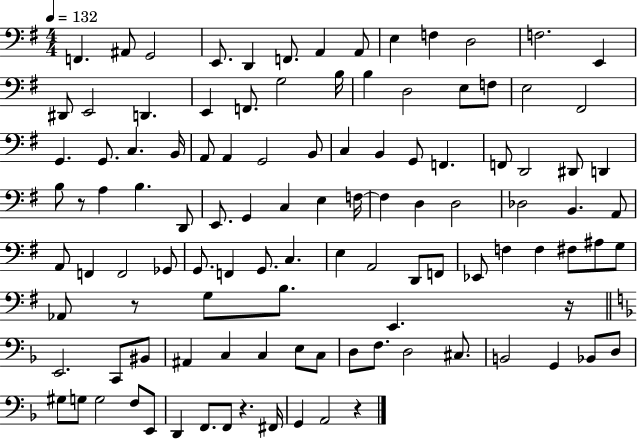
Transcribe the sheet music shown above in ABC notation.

X:1
T:
M:4/4
L:1/8
Q:1/4=132
K:G clef=bass
=F,,3 ^A,, G,,4 | E,,3/2 D,,2 =F,,3/2 A,,2 A,, | E,2 =F,2 D,4 | =F,6 E,,2 |
^D,, E,,4 =D,,3 | E,,2 =F,,3/2 G,4 B,/2 | B,2 D,4 E, =F, | E,4 F,,4 |
G,,3 G,,3/2 C,3 B,,/2 | A,, A,,2 G,,4 B,, | C,2 B,,2 G,, =F,,3 | =F,, D,,4 ^D,, =D,,2 |
B, z A,2 B,3 D,, | E,,3/2 G,,2 C,2 E,2 =F,/2- | =F,2 D,2 D,4 | _D,4 B,,3 A,, |
A,, =F,,2 =F,,4 _G,, | G,,3/2 =F,,2 G,,3/2 C,3 | E,2 A,,4 D,, =F,, | _E,, =F,2 =F,2 ^F, ^A, G, |
_A,, z G, B,3/2 E,,3 z/2 ||
K:Dm clef=bass
E,,6 C,, ^B,, | ^A,,2 C,2 C,2 E, C, | D, F,3/2 D,4 ^C,3/2 | =B,,4 G,,2 _B,, D, |
^G, =G, =G,4 F, E,, | D,,2 F,,3/2 F,, z3 ^F,,/2 | G,,2 A,,4 z2 |]